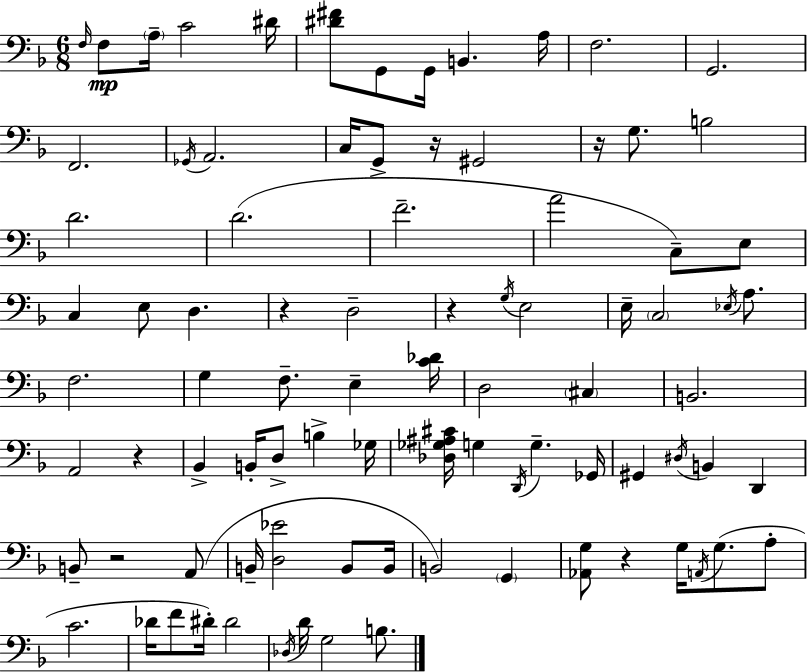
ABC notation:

X:1
T:
M:6/8
L:1/8
K:F clef=bass
{F,/2} !mp!F, !tenuto!A,/2 C4 ^D/2 | [^D^F] G,, G,,/2 =B,,3 A,/2 | F,6 | G,,6 |
F,,6 | {/_G,,/2} A,,6 | C,/2 !accent!G,, z/2 ^G,,4 | z/2 G,3/2 =B,4 |
D6 | (D6 | !tenuto!F6 | A4 !tenuto!C,) E, |
C,2 E, D,3 | z2 !tenuto!D,4 | z2 {/G,/2} E,4 | !tenuto!E,/2 C,4 {/_E,/2} A,3/2 |
F,6 | G,2 !tenuto!F,3/2 !tenuto!E,2 [C_D]/2 | D,4 ^C,2 | =B,,6 |
A,,4 z2 | !accent!B,,2 .=B,,/2 !accent!D, !accent!=B,2 _G,/2 | [_D,_G,^A,^C]/2 =G,2 {/=D,,/2} !tenuto!=G,3 _G,,/2 | ^G,,2 {/^D,/2} =B,,2 =D,,2 |
!tenuto!=B,, z4 (A,, | !tenuto!=B,,/2 [D,_E]4 =B,, =B,,/2 | =B,,4) G,,2 | [_A,,G,] z2 G,/2 {/=A,,/2} (G,3/2 .=A, |
C6 | _D/2 F .^D/2) ^D4 | {/_D,/2} =D/2 G,4 =B,3/2 |]